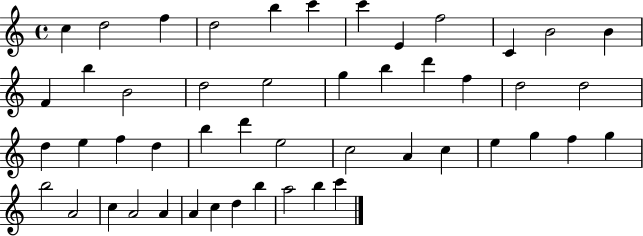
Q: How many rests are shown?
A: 0